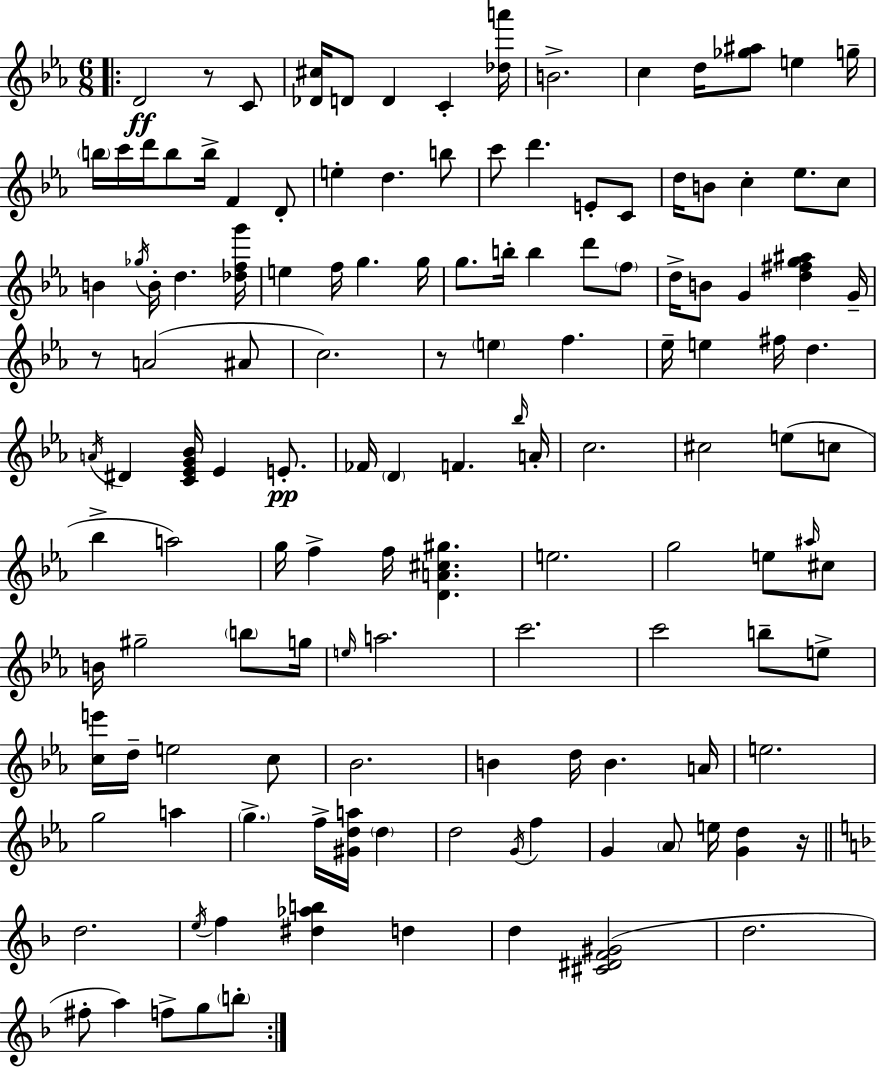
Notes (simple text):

D4/h R/e C4/e [Db4,C#5]/s D4/e D4/q C4/q [Db5,A6]/s B4/h. C5/q D5/s [Gb5,A#5]/e E5/q G5/s B5/s C6/s D6/s B5/e B5/s F4/q D4/e E5/q D5/q. B5/e C6/e D6/q. E4/e C4/e D5/s B4/e C5/q Eb5/e. C5/e B4/q {Gb5/s} B4/s D5/q. [Db5,F5,G6]/s E5/q F5/s G5/q. G5/s G5/e. B5/s B5/q D6/e F5/e D5/s B4/e G4/q [D5,F#5,G5,A#5]/q G4/s R/e A4/h A#4/e C5/h. R/e E5/q F5/q. Eb5/s E5/q F#5/s D5/q. {A4/s} D#4/q [C4,Eb4,G4,Bb4]/s Eb4/q E4/e. Fb4/s D4/q F4/q. {Bb5/s} A4/s C5/h. C#5/h E5/e C5/e Bb5/q A5/h G5/s F5/q F5/s [D4,A4,C#5,G#5]/q. E5/h. G5/h E5/e {A#5/s} C#5/e B4/s G#5/h B5/e G5/s {E5/s} A5/h. C6/h. C6/h B5/e E5/e [C5,E6]/s D5/s E5/h C5/e Bb4/h. B4/q D5/s B4/q. A4/s E5/h. G5/h A5/q G5/q. F5/s [G#4,D5,A5]/s D5/q D5/h {G4/s} F5/q G4/q Ab4/e E5/s [G4,D5]/q R/s D5/h. {E5/s} F5/q [D#5,Ab5,B5]/q D5/q D5/q [C#4,D#4,F4,G#4]/h D5/h. F#5/e A5/q F5/e G5/e B5/e